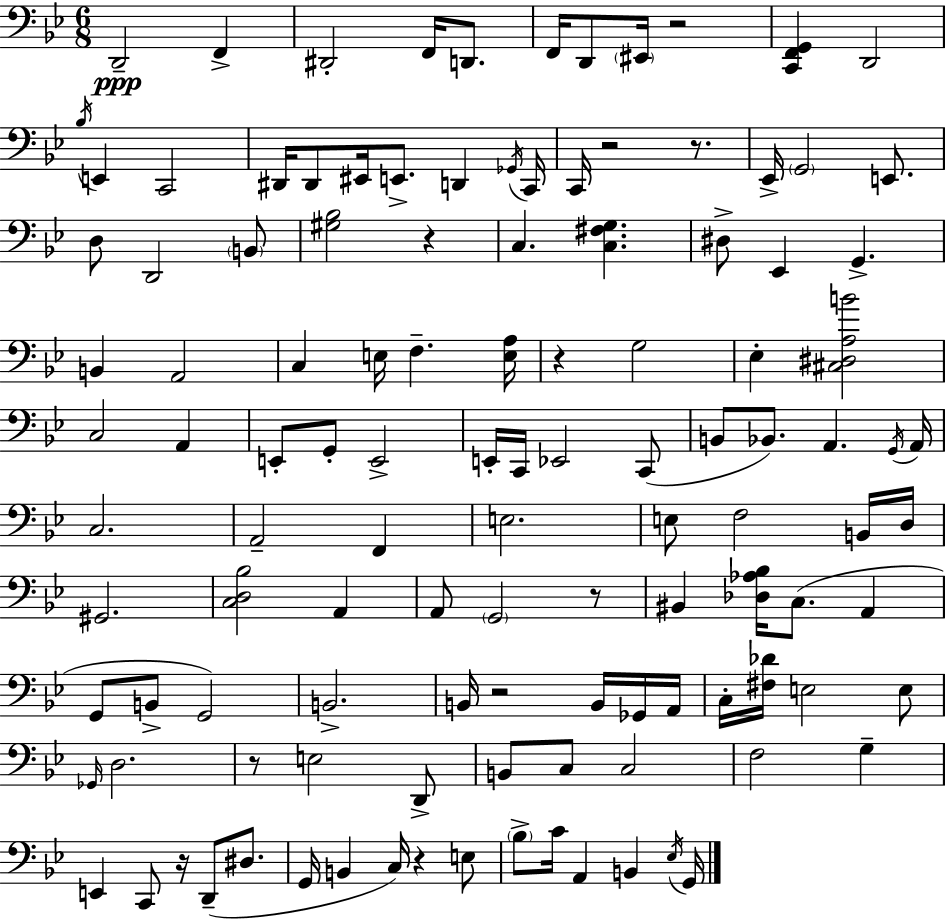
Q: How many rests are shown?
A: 10